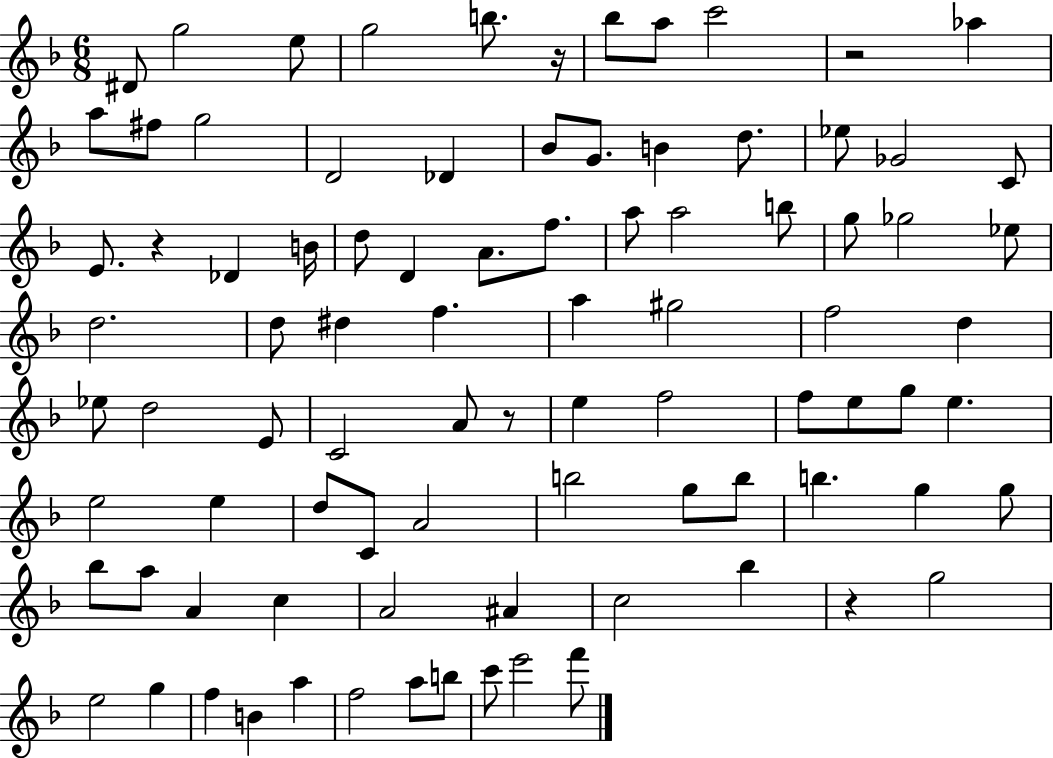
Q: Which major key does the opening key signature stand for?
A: F major